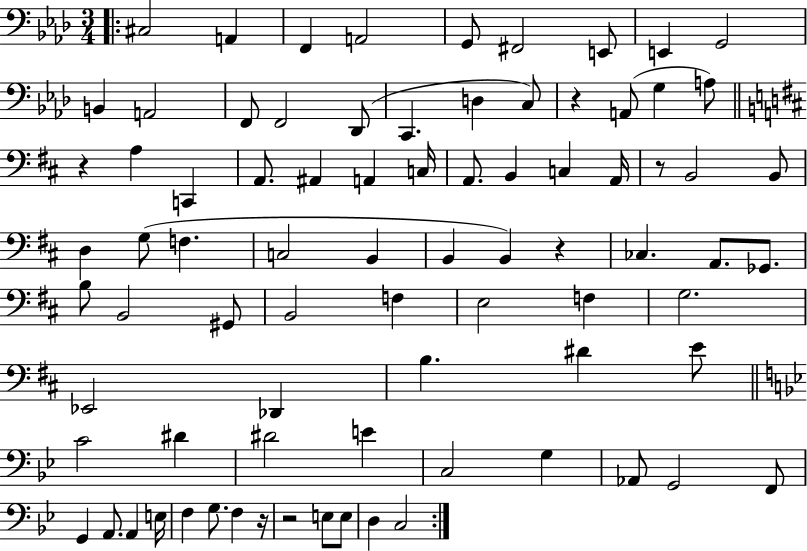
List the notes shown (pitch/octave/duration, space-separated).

C#3/h A2/q F2/q A2/h G2/e F#2/h E2/e E2/q G2/h B2/q A2/h F2/e F2/h Db2/e C2/q. D3/q C3/e R/q A2/e G3/q A3/e R/q A3/q C2/q A2/e. A#2/q A2/q C3/s A2/e. B2/q C3/q A2/s R/e B2/h B2/e D3/q G3/e F3/q. C3/h B2/q B2/q B2/q R/q Cb3/q. A2/e. Gb2/e. B3/e B2/h G#2/e B2/h F3/q E3/h F3/q G3/h. Eb2/h Db2/q B3/q. D#4/q E4/e C4/h D#4/q D#4/h E4/q C3/h G3/q Ab2/e G2/h F2/e G2/q A2/e. A2/q E3/s F3/q G3/e. F3/q R/s R/h E3/e E3/e D3/q C3/h